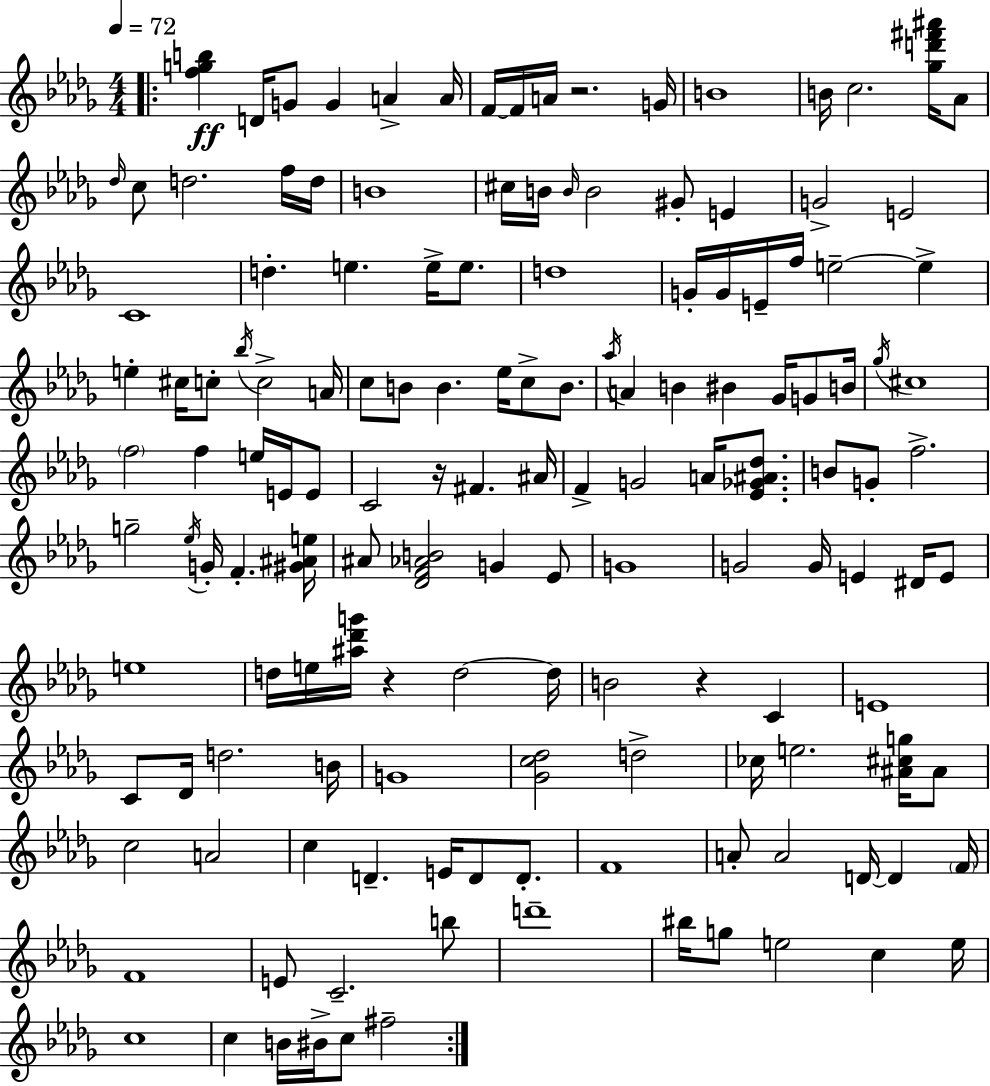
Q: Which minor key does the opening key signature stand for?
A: Bb minor